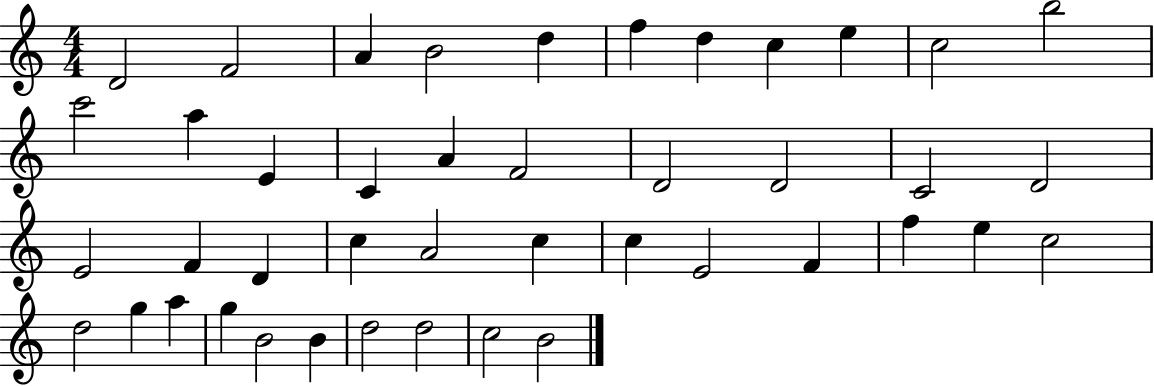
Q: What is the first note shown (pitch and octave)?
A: D4